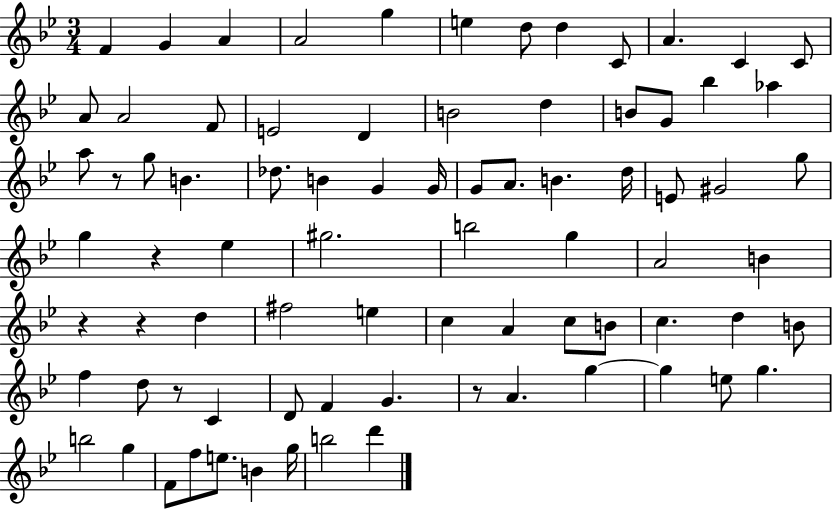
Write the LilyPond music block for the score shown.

{
  \clef treble
  \numericTimeSignature
  \time 3/4
  \key bes \major
  f'4 g'4 a'4 | a'2 g''4 | e''4 d''8 d''4 c'8 | a'4. c'4 c'8 | \break a'8 a'2 f'8 | e'2 d'4 | b'2 d''4 | b'8 g'8 bes''4 aes''4 | \break a''8 r8 g''8 b'4. | des''8. b'4 g'4 g'16 | g'8 a'8. b'4. d''16 | e'8 gis'2 g''8 | \break g''4 r4 ees''4 | gis''2. | b''2 g''4 | a'2 b'4 | \break r4 r4 d''4 | fis''2 e''4 | c''4 a'4 c''8 b'8 | c''4. d''4 b'8 | \break f''4 d''8 r8 c'4 | d'8 f'4 g'4. | r8 a'4. g''4~ | g''4 e''8 g''4. | \break b''2 g''4 | f'8 f''8 e''8. b'4 g''16 | b''2 d'''4 | \bar "|."
}